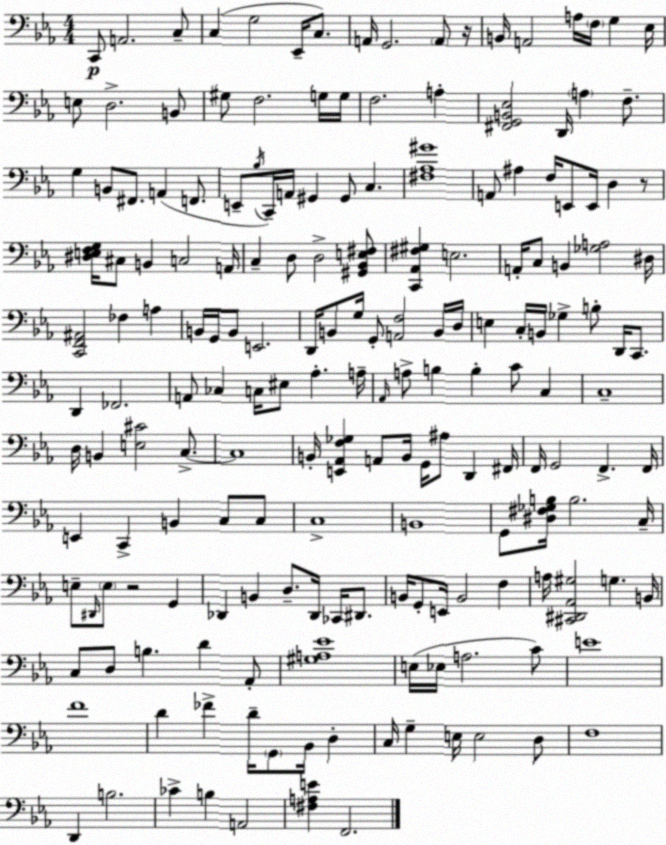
X:1
T:
M:4/4
L:1/8
K:Cm clef=bass
!p!C,, =A,,6 !tenuto!C, | (C,2 G,4 !tenuto!E,,/2 C,3/2) | =A,,/2 G,,6 =A,, z/2 | =B,,/2 =A,,4 =A,/2 F,/2 G,2 E,/2 |
=E, !accent!D,6 =B,, | ^G, F,6 =G,/2 =G,/2 | F,6 .=A,2 | [^F,,G,,=B,,E,]4 D,,/2 =A,2 !tenuto!=F,3/2 |
G,2 =B,, ^F,,3/2 (=A,,2 =F,,3/2 | !tenuto!=E,, {/B,/2} !tenuto!C,,/2) =A,,/2 ^G,,2 ^G,, C,3 | [^F,A,^G]8 | =A,, ^A,2 F,/2 =E,, =E,,/2 D,2 z |
[^D,=E,F,G,]/2 ^C, =B,,2 =C,4 =A,,/2 | !tenuto!C,2 D, !accent!D,4 [^G,,B,,=E,^F,] | [C,,A,,^F,^G,]2 =E,6 | .=A,,/2 C, =B,,2 [_G,=A,]4 ^D,/2 |
[C,,F,,^A,,]4 _F,2 =A,2 | =B,,/2 G,,/2 =B,, =E,,6 | D,,/2 =B,, G,/2 .G,, [=A,,F,]4 =B,,/2 D,/2 | =E,2 .C,/2 =B,,/2 !accent!_G,2 .=B, D,,/2 C,,3/2 |
D,,2 _F,,6 | =A,, _C,2 =C,/2 ^E, ._A,3 !tenuto!=A,/2 | {A,,/2} !accent!=A, =B,2 .=B,2 C C,2 | !tenuto!C,8 |
D,/2 =B,,2 [=E,^C]4 !accent!=C,3/2- | C,8 | .=B,,/2 [=E,,A,,F,_G,]2 =A,, =B,,/2 =G,,/2 ^A, D,,2 ^F,,/2 | F,,/2 G,,4 !accent!F,,3 F,,/2 |
=E,,2 !accent!C,,2 =B,,2 C, C, | !accent!C,8 | =B,,8 | G,, [^D,^F,_G,=B,]/2 =B,6 !tenuto!C,/2 |
!tenuto!=E, {^D,,/2} =E, z4 G,,2 | _D,,2 =B,,2 !tenuto!=D,3/2 _D,,/2 _C,,/2 ^D,,3/2 | =B,,/2 .G,, =E,,/2 =B,,4 F,2 | =A,/2 [^C,,^D,,_A,,^G,]4 =G,3 =B,,/2 |
C, D, =B,3 D2 .A,, | [^G,=A,E]8 | (=E,/2 _E,/2 =A,6 C) | =E8 |
F8 | D2 !accent!_F2 !tenuto!D/2 G,, B,,/2 .D,2 | C,/2 !tenuto!G,2 =E,/2 =E,4 D, | F,8 |
D,,2 =B,6 | !accent!_C2 =B,2 =A,,4 | [^F,=A,=E]2 =F,,6 |]